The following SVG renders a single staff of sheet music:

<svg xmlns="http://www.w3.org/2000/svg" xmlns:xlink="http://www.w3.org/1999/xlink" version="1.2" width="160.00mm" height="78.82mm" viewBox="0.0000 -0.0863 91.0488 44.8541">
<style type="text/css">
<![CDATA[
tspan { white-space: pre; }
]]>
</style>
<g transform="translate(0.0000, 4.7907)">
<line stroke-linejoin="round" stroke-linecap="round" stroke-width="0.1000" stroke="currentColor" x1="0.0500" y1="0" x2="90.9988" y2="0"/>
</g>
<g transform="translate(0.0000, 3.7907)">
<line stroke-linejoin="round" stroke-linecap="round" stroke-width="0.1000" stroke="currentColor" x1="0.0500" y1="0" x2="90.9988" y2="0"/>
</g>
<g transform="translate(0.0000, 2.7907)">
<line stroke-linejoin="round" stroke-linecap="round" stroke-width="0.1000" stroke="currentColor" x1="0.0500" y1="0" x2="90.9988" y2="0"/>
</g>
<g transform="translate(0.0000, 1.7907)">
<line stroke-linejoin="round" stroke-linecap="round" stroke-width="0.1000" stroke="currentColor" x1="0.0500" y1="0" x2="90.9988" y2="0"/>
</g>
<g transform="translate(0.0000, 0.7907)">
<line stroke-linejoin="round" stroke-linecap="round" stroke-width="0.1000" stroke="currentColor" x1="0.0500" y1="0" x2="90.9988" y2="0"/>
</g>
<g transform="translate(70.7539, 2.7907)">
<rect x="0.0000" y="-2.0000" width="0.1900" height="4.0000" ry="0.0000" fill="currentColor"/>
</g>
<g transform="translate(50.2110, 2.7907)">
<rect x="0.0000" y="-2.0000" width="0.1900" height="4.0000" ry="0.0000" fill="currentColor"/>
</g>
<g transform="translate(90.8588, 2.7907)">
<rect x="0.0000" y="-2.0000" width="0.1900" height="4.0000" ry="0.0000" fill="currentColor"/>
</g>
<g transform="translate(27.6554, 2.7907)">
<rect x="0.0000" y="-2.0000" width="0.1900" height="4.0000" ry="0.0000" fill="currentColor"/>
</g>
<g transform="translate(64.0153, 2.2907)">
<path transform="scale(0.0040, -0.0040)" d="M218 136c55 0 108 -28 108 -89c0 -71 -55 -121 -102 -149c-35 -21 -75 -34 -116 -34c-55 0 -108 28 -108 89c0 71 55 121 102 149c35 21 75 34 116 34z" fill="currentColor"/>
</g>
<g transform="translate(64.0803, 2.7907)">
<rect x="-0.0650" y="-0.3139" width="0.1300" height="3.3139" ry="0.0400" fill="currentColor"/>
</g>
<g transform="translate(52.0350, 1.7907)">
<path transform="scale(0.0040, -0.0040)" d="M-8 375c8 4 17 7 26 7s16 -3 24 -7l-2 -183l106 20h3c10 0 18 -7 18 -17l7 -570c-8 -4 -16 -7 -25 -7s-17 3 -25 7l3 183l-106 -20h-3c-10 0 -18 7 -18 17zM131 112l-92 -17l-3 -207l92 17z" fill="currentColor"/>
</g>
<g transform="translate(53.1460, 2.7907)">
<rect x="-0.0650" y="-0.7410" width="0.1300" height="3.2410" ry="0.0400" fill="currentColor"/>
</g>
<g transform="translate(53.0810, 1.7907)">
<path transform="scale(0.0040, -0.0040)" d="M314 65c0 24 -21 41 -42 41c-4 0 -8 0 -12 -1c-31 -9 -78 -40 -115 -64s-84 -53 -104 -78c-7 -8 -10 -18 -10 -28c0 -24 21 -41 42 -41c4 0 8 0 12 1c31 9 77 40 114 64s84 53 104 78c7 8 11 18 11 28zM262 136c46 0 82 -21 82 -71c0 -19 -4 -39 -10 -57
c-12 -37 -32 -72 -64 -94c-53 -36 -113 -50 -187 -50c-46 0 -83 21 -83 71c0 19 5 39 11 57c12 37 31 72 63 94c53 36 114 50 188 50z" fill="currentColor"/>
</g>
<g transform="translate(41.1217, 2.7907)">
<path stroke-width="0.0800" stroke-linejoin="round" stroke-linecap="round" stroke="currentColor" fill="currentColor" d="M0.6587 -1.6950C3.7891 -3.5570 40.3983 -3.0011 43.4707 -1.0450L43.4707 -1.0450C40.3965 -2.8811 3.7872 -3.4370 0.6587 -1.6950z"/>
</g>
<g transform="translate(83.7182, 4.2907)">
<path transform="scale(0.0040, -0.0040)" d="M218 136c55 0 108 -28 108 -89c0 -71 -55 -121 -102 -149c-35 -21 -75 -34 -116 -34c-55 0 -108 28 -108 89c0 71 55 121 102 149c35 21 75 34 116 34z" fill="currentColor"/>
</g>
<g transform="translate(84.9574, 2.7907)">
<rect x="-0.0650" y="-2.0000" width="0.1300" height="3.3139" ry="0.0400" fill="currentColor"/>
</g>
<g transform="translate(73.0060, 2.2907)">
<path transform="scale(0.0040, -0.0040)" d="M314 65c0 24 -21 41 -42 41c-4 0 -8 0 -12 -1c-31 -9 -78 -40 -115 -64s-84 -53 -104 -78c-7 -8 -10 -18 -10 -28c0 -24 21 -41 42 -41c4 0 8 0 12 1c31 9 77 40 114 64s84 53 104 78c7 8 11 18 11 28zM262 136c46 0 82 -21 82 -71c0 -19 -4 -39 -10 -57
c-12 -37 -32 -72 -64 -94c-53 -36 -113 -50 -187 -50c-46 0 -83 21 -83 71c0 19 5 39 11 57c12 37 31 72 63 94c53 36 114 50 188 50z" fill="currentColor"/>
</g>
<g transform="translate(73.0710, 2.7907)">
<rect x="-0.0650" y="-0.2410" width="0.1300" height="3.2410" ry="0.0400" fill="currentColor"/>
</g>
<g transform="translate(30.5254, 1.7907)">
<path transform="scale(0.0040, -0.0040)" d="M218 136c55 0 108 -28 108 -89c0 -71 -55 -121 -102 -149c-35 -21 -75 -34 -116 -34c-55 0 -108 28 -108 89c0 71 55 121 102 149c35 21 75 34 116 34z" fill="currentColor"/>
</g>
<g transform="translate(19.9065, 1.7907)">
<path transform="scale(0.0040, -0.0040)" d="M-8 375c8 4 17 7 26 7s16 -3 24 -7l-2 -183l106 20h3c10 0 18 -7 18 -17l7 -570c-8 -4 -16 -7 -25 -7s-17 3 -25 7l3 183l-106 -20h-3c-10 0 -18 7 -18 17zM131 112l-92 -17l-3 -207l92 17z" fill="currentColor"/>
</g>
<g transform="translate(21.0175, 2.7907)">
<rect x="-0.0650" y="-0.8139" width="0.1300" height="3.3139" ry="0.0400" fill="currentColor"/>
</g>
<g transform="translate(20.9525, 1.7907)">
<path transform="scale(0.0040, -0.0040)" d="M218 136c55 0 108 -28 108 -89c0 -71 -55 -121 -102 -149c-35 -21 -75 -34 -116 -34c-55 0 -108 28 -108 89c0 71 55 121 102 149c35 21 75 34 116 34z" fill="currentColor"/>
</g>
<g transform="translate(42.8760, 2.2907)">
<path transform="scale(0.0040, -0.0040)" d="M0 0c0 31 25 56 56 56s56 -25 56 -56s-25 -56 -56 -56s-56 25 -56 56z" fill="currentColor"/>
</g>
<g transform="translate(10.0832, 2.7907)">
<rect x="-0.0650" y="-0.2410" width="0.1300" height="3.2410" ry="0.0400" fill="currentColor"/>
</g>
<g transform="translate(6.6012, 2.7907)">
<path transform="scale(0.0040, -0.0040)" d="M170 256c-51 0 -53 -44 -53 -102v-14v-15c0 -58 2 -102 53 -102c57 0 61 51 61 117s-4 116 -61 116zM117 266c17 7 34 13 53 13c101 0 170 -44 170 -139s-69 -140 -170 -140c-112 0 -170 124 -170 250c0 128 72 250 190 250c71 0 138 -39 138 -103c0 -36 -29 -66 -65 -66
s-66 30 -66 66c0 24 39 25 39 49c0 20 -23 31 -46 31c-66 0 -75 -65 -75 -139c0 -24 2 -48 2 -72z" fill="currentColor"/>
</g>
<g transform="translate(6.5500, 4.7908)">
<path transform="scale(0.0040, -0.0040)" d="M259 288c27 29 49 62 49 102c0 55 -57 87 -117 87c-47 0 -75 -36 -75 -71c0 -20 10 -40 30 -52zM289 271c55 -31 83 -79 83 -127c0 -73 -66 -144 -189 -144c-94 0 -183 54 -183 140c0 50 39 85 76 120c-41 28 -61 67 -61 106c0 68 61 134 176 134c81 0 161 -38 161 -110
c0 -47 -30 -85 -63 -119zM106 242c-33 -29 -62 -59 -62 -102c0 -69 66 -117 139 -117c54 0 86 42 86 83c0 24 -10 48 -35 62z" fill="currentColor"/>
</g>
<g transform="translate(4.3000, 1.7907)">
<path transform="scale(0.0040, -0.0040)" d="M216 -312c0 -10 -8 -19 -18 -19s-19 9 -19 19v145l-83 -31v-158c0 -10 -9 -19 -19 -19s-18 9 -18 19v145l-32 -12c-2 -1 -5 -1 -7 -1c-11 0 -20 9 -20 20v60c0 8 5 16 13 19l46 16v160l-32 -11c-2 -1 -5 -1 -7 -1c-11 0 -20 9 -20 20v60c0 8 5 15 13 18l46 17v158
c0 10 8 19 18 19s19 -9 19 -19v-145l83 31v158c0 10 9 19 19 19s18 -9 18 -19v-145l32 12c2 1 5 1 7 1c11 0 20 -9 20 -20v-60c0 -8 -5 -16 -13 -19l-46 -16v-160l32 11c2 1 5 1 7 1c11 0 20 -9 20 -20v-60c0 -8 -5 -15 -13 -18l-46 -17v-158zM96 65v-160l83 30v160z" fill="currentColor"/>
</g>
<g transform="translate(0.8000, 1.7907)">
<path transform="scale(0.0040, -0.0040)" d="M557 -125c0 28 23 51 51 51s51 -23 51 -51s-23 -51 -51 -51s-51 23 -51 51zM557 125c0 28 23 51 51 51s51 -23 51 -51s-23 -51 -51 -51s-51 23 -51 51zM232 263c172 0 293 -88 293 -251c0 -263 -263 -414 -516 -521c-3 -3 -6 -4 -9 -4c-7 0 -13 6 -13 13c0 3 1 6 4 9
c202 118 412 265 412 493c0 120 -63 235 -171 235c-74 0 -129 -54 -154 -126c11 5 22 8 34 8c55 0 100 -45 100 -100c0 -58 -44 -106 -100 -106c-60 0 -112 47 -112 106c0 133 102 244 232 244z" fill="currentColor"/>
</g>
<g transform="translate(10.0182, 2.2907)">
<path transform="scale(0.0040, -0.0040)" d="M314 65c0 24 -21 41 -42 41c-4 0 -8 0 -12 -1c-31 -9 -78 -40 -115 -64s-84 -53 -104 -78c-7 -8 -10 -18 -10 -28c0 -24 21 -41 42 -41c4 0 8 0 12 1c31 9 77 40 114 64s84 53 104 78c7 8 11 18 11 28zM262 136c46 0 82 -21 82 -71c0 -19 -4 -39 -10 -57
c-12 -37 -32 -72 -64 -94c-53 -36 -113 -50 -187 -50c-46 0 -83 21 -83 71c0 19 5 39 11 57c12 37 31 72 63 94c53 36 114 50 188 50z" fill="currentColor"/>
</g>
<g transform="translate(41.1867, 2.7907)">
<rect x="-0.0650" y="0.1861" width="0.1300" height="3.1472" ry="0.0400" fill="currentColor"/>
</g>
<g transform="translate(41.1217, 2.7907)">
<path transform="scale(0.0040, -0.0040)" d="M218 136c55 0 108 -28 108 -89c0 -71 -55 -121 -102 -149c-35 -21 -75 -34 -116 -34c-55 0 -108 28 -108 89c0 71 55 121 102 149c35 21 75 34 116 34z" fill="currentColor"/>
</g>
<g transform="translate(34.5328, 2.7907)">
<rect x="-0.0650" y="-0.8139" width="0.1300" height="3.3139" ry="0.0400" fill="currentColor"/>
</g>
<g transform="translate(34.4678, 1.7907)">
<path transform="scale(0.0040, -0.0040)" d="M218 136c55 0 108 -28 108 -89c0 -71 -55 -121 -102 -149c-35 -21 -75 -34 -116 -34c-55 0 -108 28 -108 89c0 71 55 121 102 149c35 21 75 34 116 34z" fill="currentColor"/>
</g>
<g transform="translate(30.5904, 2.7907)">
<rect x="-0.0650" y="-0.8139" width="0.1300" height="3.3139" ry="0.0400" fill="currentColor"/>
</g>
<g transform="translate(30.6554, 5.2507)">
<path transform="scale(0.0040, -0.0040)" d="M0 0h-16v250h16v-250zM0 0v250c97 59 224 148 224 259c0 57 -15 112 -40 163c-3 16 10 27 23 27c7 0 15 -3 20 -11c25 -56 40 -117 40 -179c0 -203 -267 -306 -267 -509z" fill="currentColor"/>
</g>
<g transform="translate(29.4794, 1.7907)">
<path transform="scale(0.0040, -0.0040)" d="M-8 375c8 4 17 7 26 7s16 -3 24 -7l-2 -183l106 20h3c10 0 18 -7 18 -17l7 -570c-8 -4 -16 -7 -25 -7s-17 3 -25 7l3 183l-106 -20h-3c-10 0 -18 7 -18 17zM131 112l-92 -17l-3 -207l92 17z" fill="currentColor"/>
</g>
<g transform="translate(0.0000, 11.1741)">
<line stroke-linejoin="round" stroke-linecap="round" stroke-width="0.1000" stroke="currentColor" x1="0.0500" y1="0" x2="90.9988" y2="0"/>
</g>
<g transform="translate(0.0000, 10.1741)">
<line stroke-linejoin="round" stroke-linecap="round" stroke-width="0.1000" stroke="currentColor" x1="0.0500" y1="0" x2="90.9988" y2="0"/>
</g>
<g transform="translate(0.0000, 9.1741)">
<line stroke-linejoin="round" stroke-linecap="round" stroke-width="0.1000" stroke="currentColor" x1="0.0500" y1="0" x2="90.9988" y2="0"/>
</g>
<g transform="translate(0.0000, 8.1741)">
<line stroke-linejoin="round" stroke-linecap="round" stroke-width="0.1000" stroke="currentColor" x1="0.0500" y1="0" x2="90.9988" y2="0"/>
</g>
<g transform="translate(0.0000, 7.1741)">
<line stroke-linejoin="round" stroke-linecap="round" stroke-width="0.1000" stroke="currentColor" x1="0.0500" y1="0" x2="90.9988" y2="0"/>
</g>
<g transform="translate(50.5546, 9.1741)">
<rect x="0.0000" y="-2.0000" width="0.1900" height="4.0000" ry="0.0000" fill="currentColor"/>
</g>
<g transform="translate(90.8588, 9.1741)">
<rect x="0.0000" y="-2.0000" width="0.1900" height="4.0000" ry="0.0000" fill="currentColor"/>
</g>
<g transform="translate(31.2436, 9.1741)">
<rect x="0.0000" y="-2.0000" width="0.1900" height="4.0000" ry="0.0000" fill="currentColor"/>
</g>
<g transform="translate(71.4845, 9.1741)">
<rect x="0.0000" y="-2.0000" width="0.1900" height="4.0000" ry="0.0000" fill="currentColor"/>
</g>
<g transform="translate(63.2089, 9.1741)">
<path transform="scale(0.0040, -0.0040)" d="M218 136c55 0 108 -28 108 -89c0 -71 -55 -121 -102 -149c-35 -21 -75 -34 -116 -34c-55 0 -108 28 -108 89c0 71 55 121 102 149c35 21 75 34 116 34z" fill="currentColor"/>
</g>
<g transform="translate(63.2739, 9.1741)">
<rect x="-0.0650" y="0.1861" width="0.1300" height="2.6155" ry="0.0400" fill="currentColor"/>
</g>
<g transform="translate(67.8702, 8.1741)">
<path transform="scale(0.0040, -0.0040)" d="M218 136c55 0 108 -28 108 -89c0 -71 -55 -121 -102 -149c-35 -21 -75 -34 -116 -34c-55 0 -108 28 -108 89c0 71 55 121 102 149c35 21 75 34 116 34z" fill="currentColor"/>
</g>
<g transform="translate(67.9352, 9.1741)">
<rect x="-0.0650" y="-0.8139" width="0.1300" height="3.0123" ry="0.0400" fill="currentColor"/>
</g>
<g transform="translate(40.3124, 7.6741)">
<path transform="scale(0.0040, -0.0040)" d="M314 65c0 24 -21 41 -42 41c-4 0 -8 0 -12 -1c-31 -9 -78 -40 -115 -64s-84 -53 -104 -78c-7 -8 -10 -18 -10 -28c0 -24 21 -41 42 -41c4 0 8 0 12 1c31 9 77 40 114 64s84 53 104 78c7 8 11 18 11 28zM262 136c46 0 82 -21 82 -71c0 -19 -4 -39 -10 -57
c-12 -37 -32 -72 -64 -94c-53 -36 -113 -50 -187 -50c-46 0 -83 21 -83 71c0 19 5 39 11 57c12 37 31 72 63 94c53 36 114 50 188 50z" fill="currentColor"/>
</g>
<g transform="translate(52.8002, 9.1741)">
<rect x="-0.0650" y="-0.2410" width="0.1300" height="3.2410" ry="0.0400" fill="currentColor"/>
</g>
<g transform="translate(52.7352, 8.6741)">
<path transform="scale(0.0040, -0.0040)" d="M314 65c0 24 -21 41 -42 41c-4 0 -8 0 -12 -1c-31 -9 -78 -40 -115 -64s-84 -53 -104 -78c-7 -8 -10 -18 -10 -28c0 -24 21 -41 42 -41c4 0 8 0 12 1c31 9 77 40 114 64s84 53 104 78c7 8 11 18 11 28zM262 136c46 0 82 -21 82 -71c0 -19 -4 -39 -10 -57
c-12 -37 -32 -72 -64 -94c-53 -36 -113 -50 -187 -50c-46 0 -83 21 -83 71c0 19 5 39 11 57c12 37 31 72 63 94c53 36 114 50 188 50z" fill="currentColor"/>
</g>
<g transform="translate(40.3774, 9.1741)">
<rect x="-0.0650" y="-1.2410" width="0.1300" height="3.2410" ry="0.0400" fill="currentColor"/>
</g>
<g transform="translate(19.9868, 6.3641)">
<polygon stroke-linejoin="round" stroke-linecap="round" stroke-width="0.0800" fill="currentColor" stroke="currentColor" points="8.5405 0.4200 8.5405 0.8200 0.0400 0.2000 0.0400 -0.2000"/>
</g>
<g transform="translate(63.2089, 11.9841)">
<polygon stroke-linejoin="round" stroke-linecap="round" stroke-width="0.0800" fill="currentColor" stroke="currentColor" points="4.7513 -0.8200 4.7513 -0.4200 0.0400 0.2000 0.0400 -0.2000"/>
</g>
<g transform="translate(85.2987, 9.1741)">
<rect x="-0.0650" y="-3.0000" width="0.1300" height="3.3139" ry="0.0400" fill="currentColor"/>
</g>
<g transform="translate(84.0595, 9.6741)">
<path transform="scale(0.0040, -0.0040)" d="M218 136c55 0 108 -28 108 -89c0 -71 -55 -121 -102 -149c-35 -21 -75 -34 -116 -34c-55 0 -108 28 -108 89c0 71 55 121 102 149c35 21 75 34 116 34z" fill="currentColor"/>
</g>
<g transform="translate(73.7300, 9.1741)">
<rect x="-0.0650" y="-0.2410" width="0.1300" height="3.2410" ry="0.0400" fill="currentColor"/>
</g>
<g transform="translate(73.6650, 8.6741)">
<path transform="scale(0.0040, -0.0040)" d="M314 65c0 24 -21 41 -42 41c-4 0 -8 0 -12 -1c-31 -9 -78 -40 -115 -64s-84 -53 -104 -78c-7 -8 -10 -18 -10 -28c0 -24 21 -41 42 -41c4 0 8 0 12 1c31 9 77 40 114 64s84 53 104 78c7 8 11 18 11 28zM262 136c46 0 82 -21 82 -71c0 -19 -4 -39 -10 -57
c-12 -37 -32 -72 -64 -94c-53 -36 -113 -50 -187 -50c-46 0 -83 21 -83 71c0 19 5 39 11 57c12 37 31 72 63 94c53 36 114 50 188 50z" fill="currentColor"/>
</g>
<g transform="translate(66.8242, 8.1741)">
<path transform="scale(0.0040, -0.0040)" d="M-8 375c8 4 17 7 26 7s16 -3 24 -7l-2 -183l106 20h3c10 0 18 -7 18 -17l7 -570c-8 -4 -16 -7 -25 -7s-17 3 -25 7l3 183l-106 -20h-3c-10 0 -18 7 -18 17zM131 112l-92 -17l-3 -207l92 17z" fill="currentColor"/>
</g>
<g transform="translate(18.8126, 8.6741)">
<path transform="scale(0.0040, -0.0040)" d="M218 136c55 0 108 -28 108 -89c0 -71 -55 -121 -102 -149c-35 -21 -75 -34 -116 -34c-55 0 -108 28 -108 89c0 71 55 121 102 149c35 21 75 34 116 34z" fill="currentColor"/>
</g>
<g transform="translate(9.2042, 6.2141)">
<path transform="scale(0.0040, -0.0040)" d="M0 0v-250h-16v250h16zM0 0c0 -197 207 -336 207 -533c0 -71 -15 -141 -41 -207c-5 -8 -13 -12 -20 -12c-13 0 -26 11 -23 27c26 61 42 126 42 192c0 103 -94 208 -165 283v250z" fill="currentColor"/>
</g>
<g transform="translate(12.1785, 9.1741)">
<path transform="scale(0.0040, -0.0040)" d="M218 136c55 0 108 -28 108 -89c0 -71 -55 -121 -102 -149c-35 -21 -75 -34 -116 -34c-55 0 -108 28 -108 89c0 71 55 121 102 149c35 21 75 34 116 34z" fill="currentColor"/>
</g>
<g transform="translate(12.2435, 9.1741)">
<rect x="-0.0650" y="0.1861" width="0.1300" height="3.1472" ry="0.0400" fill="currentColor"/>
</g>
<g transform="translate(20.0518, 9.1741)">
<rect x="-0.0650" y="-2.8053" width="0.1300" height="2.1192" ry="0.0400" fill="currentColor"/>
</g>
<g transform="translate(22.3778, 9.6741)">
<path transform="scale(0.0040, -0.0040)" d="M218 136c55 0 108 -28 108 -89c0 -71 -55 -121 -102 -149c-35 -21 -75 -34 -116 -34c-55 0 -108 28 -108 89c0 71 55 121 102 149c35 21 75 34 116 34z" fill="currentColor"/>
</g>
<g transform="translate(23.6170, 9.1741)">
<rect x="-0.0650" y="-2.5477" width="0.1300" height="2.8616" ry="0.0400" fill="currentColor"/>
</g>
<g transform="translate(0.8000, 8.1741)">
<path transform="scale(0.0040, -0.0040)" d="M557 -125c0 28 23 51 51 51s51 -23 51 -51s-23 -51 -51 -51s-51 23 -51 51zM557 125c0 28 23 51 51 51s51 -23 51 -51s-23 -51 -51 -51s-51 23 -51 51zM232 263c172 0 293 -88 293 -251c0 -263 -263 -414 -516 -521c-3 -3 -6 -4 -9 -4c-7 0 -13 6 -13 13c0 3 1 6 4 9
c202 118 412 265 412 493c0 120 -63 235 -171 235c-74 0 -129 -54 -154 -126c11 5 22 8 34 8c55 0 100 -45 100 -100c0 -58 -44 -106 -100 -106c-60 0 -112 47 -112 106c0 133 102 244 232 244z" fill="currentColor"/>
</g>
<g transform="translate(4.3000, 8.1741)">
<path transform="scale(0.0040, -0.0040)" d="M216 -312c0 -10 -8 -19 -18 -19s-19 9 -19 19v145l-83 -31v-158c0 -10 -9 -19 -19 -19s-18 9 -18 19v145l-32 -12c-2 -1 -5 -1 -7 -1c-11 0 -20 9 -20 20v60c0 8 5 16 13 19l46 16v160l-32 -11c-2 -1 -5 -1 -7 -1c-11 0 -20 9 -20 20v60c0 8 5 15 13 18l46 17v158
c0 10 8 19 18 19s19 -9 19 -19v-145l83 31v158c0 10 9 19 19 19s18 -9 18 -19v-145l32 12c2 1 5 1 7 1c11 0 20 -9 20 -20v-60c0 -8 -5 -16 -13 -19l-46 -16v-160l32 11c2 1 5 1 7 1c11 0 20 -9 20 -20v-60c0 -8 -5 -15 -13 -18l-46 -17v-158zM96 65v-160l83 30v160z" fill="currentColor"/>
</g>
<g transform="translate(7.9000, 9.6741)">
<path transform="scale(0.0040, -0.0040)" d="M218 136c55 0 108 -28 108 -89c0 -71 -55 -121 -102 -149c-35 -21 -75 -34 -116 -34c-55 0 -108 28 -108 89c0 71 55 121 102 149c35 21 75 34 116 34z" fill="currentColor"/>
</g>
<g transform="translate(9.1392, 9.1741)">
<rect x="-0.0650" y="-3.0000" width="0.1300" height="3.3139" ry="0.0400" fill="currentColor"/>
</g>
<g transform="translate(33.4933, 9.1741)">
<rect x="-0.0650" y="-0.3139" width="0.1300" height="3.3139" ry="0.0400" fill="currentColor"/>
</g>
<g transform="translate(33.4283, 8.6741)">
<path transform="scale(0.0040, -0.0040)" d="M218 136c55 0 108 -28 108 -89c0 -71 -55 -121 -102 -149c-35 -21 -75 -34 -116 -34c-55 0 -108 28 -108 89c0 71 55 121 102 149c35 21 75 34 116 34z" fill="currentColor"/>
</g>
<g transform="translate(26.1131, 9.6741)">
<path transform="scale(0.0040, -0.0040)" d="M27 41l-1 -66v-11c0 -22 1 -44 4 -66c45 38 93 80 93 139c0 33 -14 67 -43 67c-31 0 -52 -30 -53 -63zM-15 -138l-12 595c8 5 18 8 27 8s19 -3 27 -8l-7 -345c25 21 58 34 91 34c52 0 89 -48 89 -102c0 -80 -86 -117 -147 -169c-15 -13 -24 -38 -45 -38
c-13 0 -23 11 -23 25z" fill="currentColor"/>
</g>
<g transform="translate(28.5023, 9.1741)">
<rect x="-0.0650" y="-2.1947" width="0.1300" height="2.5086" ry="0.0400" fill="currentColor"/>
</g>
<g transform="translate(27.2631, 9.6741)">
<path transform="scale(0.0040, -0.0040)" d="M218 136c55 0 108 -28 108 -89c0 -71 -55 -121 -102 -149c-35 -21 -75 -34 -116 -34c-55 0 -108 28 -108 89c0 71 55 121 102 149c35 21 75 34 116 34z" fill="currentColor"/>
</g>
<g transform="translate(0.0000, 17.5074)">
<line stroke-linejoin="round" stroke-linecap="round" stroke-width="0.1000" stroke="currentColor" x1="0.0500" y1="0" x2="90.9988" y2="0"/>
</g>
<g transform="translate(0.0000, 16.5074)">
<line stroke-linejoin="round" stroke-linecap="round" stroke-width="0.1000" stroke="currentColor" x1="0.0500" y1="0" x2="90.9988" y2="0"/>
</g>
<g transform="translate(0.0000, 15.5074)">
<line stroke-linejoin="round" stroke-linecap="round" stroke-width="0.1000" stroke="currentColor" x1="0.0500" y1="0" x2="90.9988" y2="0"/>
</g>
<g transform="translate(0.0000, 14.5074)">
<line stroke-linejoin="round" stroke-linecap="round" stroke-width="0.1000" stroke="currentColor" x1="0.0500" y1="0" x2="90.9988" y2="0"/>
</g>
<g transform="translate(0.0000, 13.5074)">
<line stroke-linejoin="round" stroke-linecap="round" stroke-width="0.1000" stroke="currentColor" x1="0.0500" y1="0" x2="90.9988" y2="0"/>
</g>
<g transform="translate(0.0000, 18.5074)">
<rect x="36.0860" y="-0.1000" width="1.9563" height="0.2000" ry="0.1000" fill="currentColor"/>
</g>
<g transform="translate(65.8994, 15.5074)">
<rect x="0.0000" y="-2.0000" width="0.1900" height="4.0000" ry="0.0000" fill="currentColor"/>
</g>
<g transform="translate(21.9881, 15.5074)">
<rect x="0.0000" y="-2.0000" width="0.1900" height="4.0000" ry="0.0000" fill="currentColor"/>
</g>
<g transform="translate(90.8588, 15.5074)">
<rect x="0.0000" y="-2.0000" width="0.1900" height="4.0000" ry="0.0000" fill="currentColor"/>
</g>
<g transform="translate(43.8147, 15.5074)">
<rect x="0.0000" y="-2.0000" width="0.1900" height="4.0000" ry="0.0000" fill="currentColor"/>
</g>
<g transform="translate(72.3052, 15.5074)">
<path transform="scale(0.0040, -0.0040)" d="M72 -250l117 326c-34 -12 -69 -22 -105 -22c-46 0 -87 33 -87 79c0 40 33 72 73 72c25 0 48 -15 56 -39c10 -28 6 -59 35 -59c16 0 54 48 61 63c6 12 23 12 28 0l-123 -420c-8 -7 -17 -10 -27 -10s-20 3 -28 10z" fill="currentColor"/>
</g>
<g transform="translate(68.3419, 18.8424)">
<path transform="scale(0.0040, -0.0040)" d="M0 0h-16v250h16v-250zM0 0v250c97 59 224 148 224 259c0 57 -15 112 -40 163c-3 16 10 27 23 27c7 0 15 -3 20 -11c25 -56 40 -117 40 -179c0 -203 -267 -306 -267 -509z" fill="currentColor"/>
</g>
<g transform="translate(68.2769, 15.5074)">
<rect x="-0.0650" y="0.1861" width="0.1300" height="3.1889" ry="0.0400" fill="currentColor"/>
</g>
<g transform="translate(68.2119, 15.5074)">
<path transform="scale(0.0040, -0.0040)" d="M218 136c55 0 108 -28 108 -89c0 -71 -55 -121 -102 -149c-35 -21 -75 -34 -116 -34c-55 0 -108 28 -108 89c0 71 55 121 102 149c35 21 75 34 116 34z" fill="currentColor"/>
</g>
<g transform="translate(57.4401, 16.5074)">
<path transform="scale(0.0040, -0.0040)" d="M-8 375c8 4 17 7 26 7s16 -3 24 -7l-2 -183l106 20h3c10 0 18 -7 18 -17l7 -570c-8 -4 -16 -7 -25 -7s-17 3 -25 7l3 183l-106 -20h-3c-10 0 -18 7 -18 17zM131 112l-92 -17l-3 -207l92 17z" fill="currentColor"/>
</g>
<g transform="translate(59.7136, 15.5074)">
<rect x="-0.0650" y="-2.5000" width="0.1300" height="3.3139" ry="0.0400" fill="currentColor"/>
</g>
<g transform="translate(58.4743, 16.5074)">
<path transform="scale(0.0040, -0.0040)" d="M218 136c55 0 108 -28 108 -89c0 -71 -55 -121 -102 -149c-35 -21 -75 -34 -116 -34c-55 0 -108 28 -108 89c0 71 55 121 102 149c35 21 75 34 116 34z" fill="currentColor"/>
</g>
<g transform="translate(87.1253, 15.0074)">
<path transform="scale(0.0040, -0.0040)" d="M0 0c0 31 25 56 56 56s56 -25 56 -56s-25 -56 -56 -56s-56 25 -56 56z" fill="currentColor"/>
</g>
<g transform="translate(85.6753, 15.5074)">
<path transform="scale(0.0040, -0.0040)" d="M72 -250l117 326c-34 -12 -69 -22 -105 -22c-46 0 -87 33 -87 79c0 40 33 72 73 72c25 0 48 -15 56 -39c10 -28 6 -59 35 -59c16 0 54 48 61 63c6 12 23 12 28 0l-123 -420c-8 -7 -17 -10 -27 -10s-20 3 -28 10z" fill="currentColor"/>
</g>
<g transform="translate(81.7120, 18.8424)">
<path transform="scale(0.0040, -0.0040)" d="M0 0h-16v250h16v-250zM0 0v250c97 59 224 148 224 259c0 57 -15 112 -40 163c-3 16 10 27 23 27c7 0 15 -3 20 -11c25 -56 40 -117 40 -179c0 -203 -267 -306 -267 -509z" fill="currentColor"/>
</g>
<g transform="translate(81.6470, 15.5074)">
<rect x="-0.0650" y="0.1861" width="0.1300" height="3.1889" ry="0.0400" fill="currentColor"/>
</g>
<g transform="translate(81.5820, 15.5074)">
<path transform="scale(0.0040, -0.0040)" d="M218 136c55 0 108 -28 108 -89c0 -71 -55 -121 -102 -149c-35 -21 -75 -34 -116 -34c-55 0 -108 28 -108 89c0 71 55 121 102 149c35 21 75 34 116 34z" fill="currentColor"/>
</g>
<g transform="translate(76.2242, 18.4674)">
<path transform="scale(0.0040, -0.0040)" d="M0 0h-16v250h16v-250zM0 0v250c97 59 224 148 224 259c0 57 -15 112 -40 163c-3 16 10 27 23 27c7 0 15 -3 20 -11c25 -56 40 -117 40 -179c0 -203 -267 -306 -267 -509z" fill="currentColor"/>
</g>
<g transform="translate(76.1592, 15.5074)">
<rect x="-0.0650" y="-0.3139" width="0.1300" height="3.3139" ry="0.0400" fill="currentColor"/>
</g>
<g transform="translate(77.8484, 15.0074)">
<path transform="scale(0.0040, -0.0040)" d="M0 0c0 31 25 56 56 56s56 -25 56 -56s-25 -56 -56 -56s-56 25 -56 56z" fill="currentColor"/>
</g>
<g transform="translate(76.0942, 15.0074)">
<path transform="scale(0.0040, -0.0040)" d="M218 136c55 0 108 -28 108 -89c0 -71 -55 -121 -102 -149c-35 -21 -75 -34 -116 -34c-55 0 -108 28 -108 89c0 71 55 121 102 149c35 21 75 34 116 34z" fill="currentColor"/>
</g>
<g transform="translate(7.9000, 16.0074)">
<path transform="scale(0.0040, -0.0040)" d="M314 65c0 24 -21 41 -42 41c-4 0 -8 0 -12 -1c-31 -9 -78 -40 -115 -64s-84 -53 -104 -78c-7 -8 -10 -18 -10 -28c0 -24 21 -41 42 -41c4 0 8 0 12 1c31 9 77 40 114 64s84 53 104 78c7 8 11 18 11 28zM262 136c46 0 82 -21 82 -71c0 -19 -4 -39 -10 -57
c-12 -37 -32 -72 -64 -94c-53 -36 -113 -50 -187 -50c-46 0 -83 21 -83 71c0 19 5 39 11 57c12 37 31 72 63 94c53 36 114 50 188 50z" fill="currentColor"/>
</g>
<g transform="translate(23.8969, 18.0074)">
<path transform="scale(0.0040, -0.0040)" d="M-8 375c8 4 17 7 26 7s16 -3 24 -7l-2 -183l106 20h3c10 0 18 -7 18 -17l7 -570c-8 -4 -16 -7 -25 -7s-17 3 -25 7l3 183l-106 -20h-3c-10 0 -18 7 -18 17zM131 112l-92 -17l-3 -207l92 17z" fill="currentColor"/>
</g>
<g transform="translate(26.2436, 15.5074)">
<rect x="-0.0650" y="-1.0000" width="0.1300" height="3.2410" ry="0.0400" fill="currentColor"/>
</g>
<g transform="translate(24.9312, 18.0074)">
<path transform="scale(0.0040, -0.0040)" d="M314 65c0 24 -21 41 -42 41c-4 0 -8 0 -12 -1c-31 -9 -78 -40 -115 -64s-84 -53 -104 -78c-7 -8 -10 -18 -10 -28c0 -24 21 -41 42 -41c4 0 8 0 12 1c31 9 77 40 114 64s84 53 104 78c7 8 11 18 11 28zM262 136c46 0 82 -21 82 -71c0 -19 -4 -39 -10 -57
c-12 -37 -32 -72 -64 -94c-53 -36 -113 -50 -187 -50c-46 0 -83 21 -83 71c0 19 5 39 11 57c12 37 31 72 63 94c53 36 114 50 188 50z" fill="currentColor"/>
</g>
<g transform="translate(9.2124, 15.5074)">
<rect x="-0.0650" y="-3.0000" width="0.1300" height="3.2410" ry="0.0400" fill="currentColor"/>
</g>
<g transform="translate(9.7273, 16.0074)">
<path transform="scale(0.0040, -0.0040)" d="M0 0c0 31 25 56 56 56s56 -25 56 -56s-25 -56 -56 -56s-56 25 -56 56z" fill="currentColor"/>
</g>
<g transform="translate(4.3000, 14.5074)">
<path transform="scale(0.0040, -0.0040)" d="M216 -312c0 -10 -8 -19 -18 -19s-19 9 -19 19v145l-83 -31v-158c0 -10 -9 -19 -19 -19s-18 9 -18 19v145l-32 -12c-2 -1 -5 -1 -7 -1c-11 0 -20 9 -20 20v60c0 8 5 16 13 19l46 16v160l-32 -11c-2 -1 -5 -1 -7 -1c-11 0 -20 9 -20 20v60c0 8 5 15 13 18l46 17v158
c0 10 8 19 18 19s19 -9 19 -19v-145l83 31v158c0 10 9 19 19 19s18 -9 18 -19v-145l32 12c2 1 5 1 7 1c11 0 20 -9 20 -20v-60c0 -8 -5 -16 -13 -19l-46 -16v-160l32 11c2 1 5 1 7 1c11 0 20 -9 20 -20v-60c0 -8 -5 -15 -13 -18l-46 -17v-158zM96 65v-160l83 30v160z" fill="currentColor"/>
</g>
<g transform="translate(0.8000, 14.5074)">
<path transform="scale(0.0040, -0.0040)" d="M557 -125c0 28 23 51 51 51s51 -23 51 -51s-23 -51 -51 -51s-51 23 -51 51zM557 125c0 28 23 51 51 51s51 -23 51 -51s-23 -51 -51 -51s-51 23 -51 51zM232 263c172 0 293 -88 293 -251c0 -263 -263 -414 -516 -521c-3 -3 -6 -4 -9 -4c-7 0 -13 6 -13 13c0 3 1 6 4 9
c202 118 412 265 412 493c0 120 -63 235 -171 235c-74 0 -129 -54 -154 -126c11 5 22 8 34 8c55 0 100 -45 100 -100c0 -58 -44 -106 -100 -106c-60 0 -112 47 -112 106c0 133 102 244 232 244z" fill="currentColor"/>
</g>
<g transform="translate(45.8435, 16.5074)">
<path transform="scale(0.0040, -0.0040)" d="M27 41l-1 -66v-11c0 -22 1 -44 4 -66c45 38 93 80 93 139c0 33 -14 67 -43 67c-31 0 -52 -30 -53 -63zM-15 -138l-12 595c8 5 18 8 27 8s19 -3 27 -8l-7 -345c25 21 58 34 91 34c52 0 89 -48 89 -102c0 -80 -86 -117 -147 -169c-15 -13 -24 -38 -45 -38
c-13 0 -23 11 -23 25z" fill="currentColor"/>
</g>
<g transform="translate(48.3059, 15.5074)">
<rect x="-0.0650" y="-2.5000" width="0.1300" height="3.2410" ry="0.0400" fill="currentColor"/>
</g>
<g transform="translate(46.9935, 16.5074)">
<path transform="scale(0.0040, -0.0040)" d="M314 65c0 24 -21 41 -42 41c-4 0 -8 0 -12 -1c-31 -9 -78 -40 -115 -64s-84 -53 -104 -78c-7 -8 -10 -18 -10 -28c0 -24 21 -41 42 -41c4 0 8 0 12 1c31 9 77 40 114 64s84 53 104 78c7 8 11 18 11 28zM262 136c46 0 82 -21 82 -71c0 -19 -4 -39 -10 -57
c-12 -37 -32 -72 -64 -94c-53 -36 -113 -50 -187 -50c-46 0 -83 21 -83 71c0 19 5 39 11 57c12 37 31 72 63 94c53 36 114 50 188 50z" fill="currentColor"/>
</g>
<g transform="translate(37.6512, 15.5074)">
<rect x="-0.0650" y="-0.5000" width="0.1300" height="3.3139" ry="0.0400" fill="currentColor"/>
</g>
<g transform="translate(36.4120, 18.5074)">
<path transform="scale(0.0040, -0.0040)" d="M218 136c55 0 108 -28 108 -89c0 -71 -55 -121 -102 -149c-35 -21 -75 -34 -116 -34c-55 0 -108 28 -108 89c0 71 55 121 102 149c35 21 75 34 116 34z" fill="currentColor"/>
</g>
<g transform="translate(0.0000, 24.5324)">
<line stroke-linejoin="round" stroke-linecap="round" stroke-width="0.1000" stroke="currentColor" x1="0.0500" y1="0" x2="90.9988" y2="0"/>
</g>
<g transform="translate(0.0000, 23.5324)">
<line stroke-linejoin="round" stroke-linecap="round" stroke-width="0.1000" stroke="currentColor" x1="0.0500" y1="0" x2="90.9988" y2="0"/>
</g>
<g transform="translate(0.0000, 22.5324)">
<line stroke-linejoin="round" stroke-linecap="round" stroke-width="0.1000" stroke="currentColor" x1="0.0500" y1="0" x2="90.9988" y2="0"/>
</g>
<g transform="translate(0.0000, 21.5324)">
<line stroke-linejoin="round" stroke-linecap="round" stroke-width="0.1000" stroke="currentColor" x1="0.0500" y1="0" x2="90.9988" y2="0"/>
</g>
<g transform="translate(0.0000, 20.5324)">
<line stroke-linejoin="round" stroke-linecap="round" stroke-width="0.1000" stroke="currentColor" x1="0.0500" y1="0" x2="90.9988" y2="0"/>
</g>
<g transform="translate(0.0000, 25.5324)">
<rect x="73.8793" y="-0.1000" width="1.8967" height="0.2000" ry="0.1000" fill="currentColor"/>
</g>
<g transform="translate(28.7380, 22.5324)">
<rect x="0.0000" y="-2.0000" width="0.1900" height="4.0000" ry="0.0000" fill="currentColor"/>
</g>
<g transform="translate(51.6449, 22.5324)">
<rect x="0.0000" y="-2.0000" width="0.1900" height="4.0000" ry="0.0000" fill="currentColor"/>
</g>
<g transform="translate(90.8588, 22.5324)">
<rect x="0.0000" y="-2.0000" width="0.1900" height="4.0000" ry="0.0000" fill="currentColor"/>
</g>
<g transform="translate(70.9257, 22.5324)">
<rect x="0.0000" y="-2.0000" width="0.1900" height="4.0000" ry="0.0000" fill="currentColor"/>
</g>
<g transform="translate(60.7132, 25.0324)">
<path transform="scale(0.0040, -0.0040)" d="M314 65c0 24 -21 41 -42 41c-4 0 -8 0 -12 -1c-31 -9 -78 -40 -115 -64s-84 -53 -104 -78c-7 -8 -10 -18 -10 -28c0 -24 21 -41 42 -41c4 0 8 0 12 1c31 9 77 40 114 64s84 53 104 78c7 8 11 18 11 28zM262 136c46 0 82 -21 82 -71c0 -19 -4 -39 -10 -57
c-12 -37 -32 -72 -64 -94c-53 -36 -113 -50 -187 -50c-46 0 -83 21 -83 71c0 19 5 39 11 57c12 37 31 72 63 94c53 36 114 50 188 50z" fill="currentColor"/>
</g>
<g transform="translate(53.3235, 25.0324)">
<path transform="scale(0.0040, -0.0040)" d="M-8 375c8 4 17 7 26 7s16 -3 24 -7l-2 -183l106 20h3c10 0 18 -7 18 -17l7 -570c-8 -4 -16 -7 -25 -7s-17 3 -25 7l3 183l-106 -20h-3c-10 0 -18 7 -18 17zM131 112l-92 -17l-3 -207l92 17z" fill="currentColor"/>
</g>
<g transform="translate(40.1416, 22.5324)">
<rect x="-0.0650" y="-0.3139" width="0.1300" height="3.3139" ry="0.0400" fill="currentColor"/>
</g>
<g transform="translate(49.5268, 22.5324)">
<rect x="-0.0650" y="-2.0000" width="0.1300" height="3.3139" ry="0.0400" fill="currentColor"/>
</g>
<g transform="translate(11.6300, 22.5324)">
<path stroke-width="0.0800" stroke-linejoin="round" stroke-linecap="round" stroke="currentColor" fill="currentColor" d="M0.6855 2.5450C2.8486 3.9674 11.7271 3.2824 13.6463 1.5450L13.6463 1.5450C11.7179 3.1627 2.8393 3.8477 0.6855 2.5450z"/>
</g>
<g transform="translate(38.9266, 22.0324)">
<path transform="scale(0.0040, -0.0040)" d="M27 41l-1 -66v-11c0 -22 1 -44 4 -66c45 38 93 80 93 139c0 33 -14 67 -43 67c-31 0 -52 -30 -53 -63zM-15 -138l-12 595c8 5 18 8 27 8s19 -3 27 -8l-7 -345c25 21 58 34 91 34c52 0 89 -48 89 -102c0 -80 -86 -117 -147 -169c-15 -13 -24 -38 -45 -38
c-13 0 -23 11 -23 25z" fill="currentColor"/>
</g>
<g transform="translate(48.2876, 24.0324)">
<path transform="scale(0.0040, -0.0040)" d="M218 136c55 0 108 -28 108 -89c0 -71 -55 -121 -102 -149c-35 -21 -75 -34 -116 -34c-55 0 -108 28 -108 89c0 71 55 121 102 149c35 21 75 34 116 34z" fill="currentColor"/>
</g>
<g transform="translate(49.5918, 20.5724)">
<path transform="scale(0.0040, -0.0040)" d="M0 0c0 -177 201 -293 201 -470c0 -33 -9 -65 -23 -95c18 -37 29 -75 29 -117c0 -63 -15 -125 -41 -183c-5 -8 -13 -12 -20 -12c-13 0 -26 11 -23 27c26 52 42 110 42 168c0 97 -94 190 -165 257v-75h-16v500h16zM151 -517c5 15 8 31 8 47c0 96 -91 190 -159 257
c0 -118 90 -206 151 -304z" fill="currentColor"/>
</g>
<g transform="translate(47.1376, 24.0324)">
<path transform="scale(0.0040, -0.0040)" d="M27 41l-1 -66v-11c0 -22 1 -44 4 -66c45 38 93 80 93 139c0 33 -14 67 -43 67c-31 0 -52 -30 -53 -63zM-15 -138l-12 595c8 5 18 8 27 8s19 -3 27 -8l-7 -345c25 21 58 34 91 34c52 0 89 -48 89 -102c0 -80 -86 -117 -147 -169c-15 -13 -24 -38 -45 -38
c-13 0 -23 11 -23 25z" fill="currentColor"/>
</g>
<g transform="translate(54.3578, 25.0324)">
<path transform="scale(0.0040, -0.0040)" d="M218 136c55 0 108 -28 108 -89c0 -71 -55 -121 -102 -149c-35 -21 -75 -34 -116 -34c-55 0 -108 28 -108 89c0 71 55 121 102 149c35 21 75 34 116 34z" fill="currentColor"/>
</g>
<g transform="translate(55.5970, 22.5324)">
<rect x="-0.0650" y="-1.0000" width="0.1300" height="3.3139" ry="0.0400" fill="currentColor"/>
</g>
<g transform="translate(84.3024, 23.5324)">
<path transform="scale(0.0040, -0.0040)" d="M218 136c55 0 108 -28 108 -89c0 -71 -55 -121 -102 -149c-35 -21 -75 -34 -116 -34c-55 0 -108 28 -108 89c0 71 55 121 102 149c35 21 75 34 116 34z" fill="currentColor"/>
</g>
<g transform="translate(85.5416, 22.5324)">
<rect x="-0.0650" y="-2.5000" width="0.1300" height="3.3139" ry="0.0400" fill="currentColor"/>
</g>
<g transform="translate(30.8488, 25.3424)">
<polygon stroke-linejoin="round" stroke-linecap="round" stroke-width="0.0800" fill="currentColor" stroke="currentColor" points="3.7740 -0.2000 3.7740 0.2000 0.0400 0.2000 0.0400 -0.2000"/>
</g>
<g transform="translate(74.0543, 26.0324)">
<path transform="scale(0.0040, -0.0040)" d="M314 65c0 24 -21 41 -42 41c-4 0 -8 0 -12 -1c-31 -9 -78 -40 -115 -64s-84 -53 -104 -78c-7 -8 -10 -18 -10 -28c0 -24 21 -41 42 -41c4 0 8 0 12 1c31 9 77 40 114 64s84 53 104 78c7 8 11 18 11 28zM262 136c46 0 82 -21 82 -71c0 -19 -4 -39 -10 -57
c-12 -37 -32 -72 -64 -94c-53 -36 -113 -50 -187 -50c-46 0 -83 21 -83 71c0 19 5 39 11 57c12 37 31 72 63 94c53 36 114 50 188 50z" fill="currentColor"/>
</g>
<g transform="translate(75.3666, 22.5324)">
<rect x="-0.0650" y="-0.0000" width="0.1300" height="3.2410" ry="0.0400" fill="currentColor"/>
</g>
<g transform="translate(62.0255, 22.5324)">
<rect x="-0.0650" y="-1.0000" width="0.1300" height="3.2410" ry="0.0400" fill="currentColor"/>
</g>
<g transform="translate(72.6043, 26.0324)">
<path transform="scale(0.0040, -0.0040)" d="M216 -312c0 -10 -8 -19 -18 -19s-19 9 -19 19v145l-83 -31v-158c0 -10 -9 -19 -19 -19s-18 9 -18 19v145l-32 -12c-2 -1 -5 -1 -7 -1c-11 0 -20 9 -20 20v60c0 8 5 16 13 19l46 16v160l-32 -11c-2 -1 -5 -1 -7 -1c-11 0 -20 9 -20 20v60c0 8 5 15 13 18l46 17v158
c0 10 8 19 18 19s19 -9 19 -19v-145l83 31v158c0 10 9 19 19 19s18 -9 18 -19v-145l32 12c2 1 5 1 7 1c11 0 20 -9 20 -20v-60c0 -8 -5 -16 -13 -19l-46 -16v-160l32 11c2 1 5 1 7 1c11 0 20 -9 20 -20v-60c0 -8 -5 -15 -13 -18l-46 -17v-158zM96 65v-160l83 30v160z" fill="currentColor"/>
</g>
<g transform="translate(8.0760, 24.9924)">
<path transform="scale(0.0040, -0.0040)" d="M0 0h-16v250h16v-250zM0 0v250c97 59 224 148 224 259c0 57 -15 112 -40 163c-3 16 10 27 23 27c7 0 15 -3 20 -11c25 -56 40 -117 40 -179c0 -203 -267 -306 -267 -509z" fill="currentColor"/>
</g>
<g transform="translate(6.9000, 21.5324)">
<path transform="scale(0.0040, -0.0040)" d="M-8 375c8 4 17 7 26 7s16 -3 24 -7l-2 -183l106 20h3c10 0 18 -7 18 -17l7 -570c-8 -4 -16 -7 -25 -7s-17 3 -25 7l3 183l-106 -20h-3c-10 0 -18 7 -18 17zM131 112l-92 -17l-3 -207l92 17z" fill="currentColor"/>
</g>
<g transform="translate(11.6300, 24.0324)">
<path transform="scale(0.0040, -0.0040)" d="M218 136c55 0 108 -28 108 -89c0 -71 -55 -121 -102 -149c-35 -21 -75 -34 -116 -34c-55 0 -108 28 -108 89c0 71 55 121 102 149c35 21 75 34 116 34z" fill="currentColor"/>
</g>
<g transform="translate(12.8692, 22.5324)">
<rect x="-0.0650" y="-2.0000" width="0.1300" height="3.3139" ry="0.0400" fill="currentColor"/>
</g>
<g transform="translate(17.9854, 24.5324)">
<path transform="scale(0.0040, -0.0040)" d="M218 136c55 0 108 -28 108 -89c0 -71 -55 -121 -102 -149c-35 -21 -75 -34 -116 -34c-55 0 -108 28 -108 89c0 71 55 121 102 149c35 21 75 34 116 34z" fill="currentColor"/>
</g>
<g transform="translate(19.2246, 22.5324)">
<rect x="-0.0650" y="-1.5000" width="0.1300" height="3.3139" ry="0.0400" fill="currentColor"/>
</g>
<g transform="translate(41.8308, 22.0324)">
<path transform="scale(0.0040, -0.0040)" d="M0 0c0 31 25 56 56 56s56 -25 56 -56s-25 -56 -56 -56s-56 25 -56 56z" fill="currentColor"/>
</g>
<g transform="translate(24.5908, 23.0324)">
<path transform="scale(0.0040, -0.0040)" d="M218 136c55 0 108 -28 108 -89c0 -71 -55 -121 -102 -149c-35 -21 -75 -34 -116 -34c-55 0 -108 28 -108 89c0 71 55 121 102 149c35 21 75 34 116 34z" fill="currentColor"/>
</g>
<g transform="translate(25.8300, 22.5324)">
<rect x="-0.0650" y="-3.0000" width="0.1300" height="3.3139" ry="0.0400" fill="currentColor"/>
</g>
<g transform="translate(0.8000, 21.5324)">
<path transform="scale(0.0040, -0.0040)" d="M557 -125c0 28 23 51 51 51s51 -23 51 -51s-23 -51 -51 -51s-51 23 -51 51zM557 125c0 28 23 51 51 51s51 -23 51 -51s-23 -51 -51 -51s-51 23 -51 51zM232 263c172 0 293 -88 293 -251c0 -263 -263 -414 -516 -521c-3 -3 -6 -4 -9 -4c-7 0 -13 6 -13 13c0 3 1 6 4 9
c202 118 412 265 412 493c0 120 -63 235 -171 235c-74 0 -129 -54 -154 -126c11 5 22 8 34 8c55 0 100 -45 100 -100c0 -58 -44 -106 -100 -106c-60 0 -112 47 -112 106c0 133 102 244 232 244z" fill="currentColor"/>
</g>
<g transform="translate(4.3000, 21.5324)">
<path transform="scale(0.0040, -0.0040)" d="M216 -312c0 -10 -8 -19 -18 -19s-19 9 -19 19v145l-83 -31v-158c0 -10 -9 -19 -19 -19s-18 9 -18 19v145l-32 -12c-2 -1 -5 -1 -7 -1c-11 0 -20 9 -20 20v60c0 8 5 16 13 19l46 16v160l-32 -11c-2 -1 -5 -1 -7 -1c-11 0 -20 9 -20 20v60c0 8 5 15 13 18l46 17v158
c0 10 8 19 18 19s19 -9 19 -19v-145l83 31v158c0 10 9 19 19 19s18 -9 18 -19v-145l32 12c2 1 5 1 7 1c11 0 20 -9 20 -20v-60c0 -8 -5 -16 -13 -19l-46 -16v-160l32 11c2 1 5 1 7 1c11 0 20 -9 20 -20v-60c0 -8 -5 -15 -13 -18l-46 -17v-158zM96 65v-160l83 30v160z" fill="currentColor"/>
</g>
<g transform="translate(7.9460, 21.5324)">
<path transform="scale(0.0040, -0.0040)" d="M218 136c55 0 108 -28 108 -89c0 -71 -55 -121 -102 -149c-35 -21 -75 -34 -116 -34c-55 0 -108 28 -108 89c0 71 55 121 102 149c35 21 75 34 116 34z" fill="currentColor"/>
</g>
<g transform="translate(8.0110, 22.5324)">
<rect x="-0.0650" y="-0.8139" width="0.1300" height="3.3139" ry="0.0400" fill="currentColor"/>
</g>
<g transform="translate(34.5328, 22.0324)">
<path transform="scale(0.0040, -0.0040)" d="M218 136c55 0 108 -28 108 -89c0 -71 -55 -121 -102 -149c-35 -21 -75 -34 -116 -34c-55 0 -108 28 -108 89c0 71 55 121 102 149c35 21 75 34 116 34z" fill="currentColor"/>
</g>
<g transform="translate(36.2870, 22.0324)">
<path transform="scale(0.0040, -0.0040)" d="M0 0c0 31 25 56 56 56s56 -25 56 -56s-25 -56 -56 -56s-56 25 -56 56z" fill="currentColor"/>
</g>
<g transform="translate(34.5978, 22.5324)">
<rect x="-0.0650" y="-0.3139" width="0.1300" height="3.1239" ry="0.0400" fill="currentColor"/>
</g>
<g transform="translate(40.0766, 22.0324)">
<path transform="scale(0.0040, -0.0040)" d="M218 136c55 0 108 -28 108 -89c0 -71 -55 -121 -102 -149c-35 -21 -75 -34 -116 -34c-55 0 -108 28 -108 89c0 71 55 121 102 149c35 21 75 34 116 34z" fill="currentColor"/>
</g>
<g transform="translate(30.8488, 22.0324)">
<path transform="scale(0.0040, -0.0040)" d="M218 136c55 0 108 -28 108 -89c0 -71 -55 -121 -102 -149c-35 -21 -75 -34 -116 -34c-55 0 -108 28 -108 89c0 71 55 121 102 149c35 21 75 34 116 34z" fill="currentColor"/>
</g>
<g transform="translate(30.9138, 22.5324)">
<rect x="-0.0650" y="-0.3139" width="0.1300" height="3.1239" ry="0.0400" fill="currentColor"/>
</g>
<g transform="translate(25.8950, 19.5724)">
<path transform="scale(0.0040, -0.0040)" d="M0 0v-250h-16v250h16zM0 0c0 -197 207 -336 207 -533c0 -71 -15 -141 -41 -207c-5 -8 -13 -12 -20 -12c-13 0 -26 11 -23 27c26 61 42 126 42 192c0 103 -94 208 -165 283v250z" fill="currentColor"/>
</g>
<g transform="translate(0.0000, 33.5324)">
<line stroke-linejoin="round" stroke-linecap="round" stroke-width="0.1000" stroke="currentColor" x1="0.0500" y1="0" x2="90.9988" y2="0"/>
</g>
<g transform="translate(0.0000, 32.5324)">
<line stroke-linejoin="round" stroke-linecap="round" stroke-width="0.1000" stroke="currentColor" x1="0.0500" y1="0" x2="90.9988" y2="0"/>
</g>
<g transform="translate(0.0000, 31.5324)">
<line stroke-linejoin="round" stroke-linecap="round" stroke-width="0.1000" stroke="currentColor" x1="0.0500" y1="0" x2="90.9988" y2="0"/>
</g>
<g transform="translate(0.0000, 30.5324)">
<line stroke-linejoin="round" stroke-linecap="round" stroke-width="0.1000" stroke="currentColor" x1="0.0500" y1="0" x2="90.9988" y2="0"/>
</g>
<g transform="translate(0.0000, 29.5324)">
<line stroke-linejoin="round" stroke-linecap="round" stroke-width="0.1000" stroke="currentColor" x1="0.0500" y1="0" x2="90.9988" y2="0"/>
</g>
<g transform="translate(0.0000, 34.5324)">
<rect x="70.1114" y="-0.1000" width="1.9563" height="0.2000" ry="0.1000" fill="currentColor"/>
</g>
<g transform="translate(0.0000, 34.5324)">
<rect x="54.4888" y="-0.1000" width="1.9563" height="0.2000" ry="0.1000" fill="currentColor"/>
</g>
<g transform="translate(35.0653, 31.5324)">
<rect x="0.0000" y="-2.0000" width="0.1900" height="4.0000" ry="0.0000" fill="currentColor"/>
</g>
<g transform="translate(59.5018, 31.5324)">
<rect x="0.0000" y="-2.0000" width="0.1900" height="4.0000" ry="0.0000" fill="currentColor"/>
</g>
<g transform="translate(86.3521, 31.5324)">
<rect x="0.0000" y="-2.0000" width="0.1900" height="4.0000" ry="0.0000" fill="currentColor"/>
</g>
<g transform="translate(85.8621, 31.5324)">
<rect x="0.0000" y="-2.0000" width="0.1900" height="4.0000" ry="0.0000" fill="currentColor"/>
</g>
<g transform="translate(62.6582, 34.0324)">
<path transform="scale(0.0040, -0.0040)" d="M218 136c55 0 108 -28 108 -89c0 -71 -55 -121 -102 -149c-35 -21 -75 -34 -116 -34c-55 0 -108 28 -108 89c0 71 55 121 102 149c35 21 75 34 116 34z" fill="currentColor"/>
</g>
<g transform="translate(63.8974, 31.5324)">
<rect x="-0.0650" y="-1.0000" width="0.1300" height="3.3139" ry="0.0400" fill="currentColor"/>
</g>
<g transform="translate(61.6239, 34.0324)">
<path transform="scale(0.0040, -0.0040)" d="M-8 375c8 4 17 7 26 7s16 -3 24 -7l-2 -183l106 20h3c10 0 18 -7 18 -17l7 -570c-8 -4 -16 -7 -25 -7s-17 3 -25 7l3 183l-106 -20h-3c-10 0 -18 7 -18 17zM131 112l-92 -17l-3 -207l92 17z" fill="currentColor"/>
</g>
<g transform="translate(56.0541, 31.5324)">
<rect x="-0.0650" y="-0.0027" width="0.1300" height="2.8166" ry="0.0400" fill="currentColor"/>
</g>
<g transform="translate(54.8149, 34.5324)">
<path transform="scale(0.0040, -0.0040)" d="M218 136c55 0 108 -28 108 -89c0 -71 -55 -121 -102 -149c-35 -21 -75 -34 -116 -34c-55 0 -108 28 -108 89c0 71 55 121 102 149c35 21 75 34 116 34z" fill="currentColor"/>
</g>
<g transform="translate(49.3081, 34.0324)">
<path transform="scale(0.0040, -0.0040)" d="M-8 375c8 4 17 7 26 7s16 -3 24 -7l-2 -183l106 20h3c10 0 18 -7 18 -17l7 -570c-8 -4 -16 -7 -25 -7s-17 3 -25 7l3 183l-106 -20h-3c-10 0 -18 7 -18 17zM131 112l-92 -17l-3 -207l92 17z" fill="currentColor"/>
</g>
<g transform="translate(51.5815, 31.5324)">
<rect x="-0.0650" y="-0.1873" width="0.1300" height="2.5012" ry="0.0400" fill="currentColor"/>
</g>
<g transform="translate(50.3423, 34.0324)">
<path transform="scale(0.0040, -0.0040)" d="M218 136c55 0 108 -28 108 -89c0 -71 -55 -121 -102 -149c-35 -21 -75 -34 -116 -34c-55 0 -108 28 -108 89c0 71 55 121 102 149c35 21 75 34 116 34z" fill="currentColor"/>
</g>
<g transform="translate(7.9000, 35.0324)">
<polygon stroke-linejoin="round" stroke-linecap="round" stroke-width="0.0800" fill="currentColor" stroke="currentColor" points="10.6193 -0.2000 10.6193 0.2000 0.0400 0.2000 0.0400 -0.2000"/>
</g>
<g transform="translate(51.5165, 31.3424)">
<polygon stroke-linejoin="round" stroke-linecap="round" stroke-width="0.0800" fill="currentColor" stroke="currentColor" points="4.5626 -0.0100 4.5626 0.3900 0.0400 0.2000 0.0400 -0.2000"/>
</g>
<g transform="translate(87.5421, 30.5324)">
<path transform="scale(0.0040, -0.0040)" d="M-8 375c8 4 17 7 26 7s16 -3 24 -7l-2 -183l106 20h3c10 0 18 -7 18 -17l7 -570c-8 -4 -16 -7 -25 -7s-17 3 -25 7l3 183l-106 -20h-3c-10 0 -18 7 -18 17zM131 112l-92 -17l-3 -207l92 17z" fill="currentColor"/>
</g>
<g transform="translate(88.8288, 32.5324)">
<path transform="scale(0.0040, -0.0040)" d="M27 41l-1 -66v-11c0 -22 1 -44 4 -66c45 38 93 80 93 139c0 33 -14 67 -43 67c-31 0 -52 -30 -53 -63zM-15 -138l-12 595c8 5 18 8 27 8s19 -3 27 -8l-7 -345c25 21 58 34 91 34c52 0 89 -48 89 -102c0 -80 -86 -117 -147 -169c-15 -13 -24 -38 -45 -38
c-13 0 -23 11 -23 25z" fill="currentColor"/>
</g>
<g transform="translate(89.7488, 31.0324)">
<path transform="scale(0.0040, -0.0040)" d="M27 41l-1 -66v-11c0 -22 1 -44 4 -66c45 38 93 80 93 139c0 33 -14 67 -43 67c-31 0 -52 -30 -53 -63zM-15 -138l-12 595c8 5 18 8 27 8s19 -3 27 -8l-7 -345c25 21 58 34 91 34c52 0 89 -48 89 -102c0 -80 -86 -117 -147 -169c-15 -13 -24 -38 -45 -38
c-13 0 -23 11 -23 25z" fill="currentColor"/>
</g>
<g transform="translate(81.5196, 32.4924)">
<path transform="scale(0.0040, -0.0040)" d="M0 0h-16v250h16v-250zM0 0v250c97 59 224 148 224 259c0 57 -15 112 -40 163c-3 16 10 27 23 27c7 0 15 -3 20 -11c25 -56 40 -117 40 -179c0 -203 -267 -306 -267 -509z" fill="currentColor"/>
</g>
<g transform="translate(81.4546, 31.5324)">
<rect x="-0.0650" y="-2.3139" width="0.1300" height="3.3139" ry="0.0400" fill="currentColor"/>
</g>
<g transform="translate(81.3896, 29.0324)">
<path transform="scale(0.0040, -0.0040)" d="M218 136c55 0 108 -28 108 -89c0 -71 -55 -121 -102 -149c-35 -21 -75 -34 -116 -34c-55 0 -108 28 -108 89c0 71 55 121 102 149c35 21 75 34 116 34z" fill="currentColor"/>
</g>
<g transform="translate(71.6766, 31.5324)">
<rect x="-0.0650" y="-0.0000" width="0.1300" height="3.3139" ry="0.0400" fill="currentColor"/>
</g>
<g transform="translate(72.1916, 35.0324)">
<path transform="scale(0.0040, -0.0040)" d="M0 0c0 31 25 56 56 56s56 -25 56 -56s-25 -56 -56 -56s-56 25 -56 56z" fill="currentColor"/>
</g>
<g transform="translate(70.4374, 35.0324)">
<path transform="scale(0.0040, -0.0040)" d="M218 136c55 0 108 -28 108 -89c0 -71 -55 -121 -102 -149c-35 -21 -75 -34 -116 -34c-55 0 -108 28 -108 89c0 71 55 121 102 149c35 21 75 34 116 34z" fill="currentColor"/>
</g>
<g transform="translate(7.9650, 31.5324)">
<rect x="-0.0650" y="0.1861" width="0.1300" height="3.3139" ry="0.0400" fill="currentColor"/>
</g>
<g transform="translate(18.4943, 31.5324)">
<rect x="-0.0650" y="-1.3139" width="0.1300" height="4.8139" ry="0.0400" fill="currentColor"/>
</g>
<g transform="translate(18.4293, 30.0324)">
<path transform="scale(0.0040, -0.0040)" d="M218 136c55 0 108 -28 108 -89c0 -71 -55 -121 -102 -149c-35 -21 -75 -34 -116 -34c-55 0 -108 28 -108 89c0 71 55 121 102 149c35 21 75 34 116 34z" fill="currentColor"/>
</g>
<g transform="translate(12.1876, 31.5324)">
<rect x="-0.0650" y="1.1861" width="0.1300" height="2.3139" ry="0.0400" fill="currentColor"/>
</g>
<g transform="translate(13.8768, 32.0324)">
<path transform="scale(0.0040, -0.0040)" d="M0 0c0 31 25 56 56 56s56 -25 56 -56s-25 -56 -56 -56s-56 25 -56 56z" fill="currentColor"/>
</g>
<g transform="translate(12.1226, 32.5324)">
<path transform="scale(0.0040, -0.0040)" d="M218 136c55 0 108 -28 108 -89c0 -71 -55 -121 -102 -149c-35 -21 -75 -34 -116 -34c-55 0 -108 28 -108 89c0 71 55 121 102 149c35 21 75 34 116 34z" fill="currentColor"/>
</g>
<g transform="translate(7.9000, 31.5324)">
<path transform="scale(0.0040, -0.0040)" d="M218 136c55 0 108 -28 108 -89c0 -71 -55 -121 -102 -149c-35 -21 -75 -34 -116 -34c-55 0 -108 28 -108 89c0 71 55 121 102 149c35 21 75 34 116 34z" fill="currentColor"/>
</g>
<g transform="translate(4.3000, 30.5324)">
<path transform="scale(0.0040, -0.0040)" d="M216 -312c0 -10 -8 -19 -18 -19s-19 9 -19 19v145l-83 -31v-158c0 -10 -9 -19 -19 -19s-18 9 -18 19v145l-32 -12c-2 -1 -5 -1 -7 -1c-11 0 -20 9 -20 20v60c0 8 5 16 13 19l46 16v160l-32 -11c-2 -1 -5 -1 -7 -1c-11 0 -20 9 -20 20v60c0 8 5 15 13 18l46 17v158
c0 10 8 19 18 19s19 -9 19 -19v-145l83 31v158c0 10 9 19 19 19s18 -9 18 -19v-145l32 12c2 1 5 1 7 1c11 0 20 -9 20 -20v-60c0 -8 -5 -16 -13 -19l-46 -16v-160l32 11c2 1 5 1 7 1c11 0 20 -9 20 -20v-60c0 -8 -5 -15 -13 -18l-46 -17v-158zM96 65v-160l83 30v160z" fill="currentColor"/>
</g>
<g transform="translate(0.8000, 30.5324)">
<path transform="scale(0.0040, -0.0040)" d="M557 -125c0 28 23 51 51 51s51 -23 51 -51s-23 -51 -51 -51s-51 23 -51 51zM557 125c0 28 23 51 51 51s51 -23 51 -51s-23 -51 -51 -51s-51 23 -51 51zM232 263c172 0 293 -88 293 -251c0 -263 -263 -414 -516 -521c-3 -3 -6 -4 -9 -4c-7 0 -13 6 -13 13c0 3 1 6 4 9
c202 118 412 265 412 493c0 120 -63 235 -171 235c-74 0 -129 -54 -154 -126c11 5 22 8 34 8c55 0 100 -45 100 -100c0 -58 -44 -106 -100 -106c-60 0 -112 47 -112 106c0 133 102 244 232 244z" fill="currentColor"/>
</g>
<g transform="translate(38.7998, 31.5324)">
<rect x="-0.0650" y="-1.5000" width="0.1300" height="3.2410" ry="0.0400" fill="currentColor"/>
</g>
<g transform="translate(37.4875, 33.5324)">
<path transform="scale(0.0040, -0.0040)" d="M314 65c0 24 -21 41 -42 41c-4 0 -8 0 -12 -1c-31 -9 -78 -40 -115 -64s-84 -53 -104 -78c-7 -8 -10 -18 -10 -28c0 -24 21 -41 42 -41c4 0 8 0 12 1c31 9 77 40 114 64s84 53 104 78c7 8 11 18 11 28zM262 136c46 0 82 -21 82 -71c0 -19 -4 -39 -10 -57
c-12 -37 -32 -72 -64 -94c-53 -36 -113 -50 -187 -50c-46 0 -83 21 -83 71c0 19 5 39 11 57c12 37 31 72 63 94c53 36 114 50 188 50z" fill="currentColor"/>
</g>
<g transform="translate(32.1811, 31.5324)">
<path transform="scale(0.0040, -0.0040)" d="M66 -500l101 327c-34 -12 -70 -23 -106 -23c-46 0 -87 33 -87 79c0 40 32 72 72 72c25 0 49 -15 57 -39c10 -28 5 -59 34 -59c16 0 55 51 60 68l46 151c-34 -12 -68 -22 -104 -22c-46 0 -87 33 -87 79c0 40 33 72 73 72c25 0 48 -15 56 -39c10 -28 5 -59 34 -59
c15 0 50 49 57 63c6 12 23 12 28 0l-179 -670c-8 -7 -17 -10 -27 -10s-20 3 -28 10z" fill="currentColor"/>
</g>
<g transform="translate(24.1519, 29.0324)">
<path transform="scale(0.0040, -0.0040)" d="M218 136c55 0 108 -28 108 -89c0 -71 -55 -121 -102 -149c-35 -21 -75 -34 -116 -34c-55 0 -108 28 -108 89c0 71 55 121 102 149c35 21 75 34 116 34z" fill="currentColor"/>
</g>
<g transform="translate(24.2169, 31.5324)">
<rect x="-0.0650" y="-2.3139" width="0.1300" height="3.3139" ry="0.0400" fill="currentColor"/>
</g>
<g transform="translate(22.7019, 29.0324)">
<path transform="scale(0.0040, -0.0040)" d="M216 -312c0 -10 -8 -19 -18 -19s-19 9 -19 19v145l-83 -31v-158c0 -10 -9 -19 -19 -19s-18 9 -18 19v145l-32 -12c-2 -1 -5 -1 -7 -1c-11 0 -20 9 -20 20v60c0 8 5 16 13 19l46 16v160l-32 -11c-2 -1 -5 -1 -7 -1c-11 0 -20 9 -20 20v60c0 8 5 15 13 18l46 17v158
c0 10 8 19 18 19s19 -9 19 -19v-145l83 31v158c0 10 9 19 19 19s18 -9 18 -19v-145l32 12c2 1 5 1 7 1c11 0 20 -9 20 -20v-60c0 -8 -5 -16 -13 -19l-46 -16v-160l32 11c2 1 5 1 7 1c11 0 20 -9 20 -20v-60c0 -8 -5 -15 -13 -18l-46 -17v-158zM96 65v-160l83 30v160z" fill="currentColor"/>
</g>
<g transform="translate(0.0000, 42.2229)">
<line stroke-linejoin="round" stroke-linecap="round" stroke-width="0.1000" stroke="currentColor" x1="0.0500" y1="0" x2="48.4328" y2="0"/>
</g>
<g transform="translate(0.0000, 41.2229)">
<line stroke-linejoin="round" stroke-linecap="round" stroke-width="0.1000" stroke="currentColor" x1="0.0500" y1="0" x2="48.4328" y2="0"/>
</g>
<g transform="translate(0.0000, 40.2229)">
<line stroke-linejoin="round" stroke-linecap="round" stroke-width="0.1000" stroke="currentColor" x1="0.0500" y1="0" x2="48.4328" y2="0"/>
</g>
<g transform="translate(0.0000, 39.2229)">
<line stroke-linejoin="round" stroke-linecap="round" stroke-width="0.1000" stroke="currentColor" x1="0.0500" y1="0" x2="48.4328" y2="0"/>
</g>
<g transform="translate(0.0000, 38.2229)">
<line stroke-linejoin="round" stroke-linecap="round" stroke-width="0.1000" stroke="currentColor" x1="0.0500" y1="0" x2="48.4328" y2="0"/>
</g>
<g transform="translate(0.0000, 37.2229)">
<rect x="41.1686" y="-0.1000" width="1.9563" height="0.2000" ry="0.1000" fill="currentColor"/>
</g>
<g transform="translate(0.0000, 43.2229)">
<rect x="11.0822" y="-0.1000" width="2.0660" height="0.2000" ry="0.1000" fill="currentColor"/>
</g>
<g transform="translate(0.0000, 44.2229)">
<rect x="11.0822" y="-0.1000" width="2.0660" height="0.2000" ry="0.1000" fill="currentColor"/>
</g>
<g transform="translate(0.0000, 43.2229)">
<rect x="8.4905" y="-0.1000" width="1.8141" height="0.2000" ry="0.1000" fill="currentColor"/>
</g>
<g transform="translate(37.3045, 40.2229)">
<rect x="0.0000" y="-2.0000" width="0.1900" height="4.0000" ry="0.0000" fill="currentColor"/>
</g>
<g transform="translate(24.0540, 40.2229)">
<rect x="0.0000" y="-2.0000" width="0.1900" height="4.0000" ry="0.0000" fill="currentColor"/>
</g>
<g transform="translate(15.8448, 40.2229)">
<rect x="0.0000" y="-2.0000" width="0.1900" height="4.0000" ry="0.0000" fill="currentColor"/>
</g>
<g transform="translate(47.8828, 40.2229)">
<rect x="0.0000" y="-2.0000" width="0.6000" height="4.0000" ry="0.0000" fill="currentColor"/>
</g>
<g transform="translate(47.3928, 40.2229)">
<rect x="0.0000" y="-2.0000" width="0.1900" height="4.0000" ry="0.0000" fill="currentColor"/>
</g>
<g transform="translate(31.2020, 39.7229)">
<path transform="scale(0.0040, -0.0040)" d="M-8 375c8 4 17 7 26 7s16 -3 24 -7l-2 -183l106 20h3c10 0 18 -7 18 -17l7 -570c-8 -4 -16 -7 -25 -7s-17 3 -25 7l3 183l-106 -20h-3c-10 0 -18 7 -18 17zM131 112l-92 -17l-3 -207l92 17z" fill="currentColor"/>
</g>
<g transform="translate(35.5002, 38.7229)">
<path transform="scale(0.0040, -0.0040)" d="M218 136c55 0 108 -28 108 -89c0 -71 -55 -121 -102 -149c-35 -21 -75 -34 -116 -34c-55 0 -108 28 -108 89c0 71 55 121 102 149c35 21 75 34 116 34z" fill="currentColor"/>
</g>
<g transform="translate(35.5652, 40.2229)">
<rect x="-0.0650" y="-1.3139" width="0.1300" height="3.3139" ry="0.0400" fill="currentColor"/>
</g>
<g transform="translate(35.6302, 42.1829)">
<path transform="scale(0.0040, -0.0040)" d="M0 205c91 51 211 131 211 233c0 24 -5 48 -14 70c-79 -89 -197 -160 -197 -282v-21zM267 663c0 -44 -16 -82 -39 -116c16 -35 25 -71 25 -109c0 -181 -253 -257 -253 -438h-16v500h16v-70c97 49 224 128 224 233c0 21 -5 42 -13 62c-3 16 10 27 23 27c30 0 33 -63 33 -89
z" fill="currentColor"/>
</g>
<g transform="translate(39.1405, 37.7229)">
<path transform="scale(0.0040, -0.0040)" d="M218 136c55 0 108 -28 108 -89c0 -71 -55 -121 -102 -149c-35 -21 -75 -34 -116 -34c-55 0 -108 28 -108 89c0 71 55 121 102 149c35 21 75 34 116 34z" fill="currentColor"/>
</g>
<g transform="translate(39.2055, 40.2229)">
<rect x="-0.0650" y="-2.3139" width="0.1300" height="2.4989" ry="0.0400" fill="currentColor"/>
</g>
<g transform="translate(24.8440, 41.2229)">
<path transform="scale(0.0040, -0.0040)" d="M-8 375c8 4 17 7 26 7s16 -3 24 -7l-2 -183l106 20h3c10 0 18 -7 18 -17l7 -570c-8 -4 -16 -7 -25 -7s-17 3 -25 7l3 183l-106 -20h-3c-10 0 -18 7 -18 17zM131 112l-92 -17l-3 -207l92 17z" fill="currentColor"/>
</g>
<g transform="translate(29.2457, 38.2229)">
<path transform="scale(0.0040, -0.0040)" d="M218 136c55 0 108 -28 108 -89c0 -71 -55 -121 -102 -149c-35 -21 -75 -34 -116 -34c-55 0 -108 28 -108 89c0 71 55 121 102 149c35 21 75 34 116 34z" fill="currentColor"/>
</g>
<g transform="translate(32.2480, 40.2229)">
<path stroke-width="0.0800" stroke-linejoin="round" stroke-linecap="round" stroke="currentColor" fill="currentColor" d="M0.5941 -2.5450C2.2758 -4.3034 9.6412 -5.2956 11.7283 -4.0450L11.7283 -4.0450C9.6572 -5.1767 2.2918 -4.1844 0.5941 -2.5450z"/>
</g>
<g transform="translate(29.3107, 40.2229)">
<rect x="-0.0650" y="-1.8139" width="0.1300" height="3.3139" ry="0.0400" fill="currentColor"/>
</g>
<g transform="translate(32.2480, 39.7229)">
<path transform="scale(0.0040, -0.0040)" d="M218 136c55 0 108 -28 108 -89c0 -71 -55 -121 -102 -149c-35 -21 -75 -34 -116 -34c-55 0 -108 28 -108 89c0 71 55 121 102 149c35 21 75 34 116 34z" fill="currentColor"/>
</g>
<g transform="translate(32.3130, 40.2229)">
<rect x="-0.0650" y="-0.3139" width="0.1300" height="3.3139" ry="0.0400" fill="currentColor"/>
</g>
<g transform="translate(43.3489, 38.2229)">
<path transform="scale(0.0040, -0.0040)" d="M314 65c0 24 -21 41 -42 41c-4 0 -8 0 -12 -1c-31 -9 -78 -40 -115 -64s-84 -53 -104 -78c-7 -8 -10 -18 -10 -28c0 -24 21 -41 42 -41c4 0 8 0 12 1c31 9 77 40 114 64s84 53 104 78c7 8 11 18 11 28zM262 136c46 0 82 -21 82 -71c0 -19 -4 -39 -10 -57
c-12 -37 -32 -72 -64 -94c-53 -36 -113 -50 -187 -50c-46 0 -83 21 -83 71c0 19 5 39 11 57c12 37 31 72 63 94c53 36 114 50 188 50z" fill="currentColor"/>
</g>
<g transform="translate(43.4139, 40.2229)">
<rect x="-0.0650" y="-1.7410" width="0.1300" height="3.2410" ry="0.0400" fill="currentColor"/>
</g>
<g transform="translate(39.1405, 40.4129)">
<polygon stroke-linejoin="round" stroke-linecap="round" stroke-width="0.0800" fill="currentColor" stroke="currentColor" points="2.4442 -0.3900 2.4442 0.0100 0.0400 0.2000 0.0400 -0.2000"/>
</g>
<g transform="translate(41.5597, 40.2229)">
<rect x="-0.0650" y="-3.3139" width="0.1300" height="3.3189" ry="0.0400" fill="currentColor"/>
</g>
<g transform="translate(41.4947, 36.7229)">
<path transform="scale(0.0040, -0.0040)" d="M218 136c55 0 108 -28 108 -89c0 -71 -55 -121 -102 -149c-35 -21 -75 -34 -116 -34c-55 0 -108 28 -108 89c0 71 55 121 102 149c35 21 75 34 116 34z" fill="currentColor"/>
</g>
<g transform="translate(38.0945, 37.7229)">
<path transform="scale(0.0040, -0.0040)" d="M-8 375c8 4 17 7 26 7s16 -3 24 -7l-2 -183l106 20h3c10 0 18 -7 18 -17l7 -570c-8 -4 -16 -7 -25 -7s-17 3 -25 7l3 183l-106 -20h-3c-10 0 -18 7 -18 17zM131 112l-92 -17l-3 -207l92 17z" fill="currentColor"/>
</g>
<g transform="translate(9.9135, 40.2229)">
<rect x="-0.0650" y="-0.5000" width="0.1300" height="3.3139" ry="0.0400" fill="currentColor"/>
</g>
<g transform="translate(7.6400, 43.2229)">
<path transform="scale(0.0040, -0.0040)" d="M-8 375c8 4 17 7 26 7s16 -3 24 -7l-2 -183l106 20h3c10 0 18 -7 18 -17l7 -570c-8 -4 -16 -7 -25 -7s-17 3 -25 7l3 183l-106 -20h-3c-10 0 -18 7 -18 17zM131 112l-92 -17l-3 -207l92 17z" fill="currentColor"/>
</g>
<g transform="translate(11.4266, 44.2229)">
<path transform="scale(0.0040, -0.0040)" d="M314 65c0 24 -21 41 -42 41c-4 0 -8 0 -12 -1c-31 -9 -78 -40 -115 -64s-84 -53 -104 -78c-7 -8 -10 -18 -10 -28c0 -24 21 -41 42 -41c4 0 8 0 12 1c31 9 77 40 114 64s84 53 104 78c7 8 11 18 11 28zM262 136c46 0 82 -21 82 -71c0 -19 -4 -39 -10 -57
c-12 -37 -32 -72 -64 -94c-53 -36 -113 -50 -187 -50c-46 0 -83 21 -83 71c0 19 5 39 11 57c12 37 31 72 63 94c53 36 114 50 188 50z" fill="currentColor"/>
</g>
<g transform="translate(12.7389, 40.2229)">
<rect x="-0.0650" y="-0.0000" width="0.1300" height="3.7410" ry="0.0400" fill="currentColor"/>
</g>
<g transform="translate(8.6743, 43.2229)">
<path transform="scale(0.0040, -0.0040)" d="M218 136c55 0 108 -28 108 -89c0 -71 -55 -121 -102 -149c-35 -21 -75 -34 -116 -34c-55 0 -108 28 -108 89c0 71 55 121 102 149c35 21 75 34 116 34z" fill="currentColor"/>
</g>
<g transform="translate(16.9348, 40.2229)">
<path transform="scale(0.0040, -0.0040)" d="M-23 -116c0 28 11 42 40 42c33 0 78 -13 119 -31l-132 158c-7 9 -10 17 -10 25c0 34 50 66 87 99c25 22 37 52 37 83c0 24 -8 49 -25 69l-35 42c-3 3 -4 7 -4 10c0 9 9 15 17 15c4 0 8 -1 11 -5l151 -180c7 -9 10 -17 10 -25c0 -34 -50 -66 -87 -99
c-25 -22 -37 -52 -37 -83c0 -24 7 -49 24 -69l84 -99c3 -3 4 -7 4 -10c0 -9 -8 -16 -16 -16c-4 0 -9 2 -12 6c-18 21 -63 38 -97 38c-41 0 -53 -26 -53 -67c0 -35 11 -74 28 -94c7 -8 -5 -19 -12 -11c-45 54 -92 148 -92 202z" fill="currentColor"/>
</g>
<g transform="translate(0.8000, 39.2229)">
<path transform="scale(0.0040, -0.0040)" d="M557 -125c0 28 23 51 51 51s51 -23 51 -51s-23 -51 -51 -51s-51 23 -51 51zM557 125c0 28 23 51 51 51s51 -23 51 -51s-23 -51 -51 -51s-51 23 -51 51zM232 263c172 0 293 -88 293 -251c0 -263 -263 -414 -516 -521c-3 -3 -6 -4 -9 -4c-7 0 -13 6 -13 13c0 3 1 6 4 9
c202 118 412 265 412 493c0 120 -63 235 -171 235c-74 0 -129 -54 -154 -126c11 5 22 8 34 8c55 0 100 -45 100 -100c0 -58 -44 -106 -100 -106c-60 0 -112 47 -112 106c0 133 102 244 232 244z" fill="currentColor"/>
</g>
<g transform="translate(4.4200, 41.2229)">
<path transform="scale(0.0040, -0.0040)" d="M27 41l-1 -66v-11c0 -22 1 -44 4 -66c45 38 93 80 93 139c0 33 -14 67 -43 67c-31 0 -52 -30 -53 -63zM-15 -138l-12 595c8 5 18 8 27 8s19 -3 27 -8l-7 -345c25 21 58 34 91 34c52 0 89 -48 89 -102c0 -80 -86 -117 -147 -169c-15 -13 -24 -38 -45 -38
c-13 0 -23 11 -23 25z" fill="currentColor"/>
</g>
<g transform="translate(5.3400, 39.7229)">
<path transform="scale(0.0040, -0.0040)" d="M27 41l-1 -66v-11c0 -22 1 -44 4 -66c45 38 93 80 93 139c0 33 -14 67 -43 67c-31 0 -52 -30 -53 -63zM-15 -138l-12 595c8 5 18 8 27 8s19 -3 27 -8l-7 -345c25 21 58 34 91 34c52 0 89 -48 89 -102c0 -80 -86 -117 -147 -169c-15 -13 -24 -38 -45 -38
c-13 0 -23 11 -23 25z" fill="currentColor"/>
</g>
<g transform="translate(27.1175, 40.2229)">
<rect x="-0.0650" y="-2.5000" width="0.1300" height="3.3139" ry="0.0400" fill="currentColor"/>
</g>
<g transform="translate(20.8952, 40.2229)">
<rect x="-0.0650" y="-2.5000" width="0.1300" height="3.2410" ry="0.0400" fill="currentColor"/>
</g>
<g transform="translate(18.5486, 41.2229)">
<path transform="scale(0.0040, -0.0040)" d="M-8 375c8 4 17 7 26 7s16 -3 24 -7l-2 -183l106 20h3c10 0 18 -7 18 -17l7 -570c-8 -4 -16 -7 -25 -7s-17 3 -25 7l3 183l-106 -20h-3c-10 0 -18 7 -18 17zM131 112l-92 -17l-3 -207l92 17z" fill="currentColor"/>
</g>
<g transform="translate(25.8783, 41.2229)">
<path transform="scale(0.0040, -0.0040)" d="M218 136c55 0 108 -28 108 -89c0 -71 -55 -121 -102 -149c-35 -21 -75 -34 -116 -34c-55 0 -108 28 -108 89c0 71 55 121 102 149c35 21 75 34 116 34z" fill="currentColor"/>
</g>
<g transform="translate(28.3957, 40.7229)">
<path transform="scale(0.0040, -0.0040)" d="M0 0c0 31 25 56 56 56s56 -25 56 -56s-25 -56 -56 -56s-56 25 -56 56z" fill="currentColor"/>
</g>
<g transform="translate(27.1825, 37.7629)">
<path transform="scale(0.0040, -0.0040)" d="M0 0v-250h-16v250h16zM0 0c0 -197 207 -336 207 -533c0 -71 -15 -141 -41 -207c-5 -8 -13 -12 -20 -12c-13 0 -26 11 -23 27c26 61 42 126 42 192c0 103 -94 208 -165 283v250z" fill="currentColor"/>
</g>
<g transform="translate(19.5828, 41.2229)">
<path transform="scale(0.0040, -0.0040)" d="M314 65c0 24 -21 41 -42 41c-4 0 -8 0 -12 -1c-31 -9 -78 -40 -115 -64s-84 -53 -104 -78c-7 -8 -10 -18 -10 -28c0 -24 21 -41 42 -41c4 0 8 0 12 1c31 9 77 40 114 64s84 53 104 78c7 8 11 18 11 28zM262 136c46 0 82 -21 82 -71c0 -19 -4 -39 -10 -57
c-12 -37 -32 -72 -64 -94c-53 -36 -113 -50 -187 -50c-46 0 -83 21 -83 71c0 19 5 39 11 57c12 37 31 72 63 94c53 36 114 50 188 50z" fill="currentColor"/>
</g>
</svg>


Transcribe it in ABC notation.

X:1
T:
M:6/8
L:1/8
K:G clef=bass
E,4 =F,2 | =F, =F,2 (D,3 | =F,4 E,2 | E,4 A,,2) |
C, D,2 E, C, _C, | E,2 G,4 | E,4 D, =F, | E,4 C,2 |
C,6 | =F,,4 E,,2 | _B,,4 =B,,2 | D, z E,3/2 D, z3/2 |
=F, (A,,2 G,,2 C,) | E, E,3/2 _E,3 _A,,/2 | =F,,2 =F,,4 | ^D,,4 B,,2 |
D, B,,3/2 G, ^B,2 z/2 | G,,4 =F,, E,, | =F,,2 D,,3 B, ||
K:Bb clef=bass
=E,,2 C,,4 | z2 =B,,4 | =B,,3/2 A,2 (=E,2 G,/2 | =B, D A,4) |]